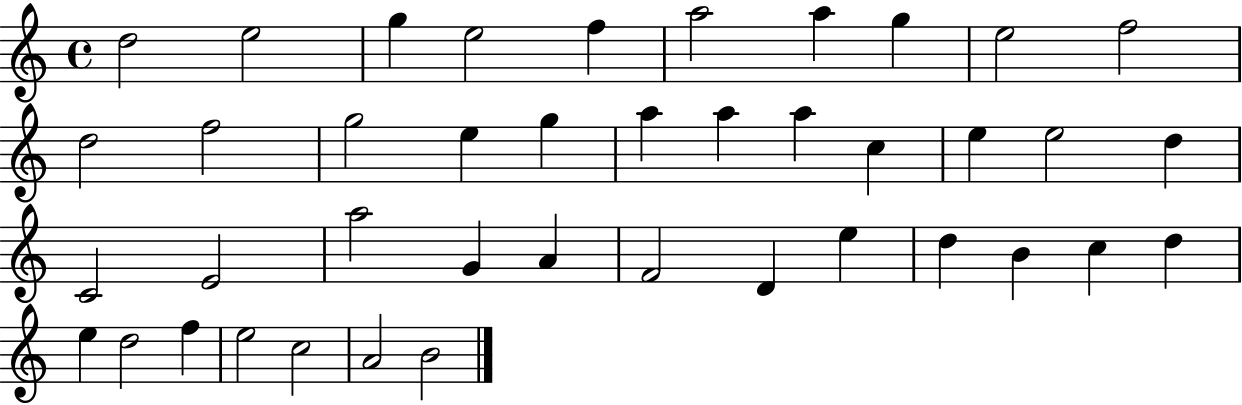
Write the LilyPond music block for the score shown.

{
  \clef treble
  \time 4/4
  \defaultTimeSignature
  \key c \major
  d''2 e''2 | g''4 e''2 f''4 | a''2 a''4 g''4 | e''2 f''2 | \break d''2 f''2 | g''2 e''4 g''4 | a''4 a''4 a''4 c''4 | e''4 e''2 d''4 | \break c'2 e'2 | a''2 g'4 a'4 | f'2 d'4 e''4 | d''4 b'4 c''4 d''4 | \break e''4 d''2 f''4 | e''2 c''2 | a'2 b'2 | \bar "|."
}